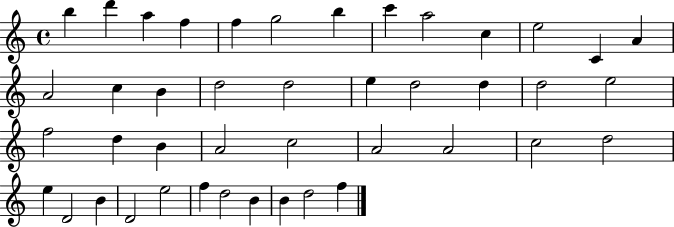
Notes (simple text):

B5/q D6/q A5/q F5/q F5/q G5/h B5/q C6/q A5/h C5/q E5/h C4/q A4/q A4/h C5/q B4/q D5/h D5/h E5/q D5/h D5/q D5/h E5/h F5/h D5/q B4/q A4/h C5/h A4/h A4/h C5/h D5/h E5/q D4/h B4/q D4/h E5/h F5/q D5/h B4/q B4/q D5/h F5/q